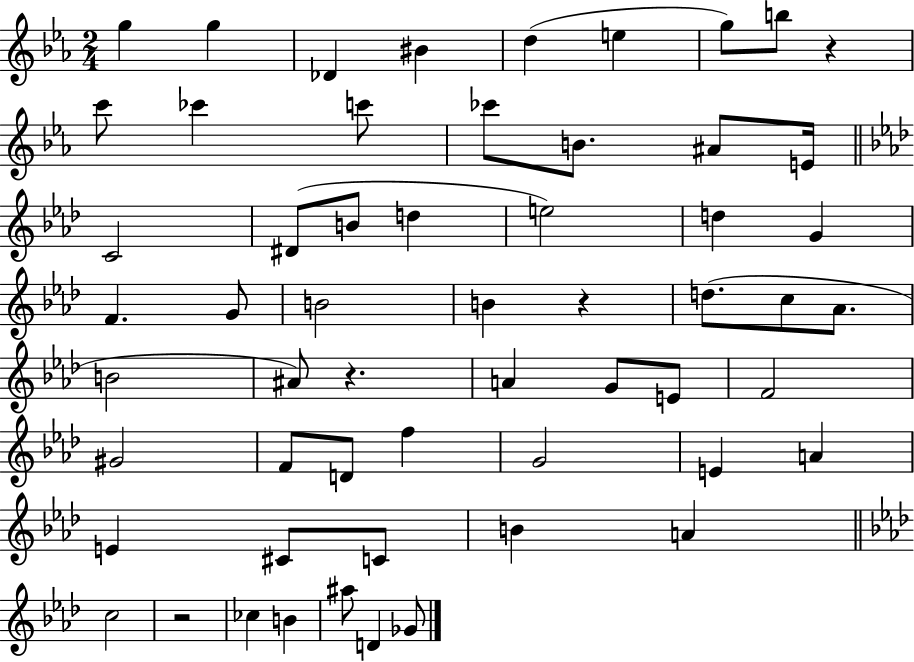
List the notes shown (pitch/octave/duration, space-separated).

G5/q G5/q Db4/q B#4/q D5/q E5/q G5/e B5/e R/q C6/e Cb6/q C6/e Cb6/e B4/e. A#4/e E4/s C4/h D#4/e B4/e D5/q E5/h D5/q G4/q F4/q. G4/e B4/h B4/q R/q D5/e. C5/e Ab4/e. B4/h A#4/e R/q. A4/q G4/e E4/e F4/h G#4/h F4/e D4/e F5/q G4/h E4/q A4/q E4/q C#4/e C4/e B4/q A4/q C5/h R/h Cb5/q B4/q A#5/e D4/q Gb4/e